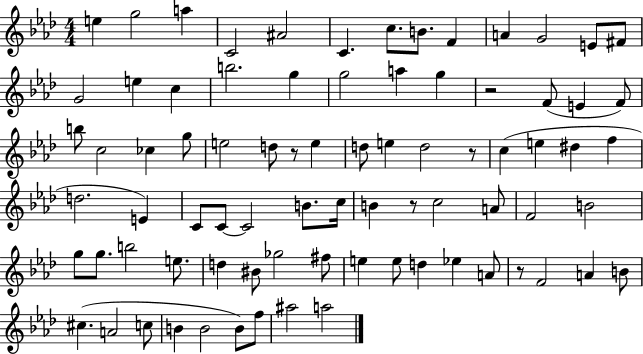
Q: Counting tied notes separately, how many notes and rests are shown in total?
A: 80